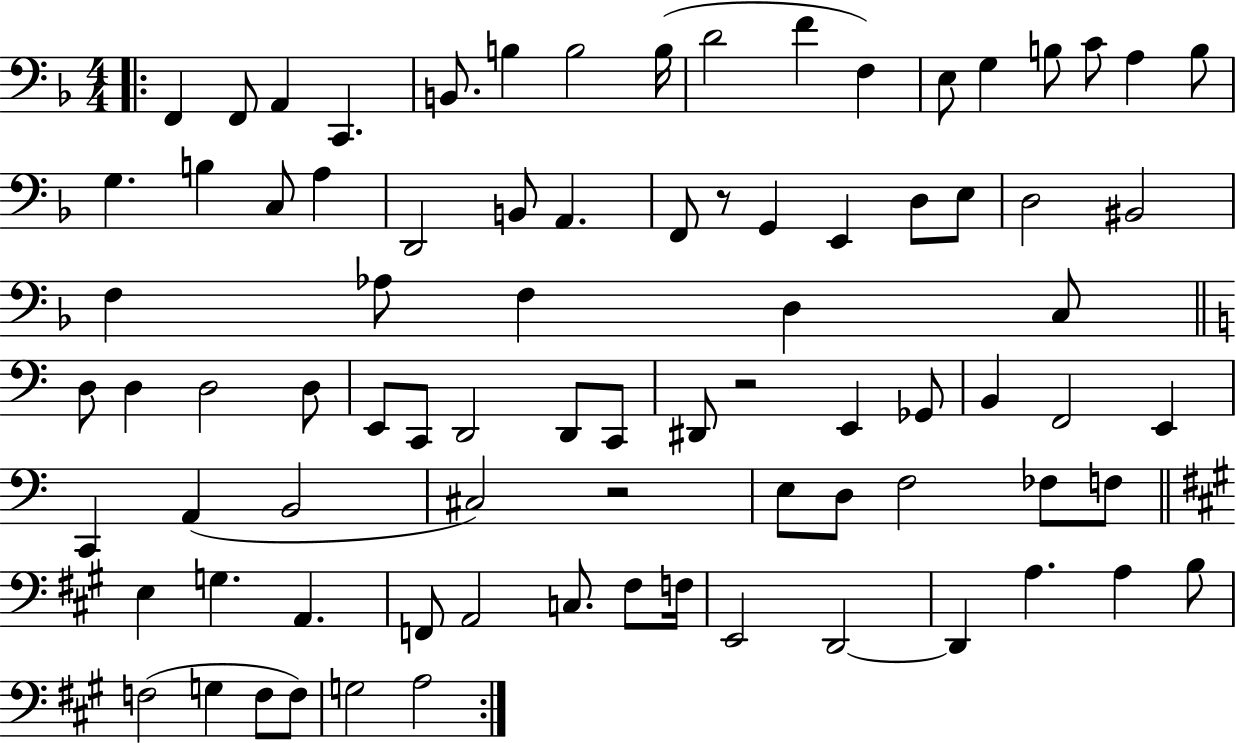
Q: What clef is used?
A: bass